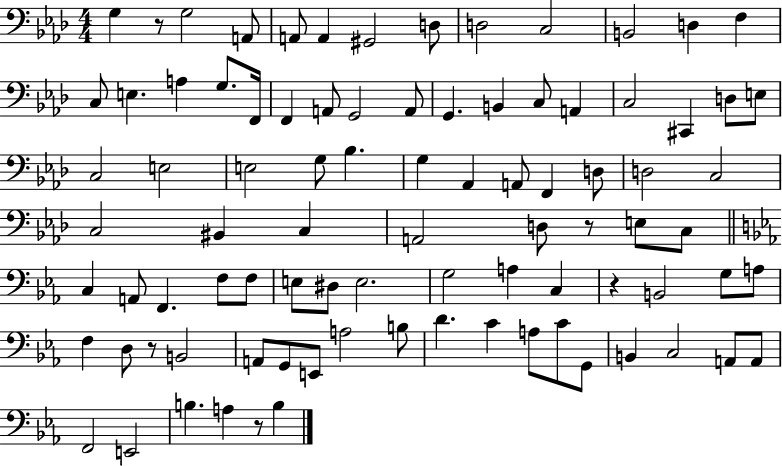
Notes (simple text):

G3/q R/e G3/h A2/e A2/e A2/q G#2/h D3/e D3/h C3/h B2/h D3/q F3/q C3/e E3/q. A3/q G3/e. F2/s F2/q A2/e G2/h A2/e G2/q. B2/q C3/e A2/q C3/h C#2/q D3/e E3/e C3/h E3/h E3/h G3/e Bb3/q. G3/q Ab2/q A2/e F2/q D3/e D3/h C3/h C3/h B#2/q C3/q A2/h D3/e R/e E3/e C3/e C3/q A2/e F2/q. F3/e F3/e E3/e D#3/e E3/h. G3/h A3/q C3/q R/q B2/h G3/e A3/e F3/q D3/e R/e B2/h A2/e G2/e E2/e A3/h B3/e D4/q. C4/q A3/e C4/e G2/e B2/q C3/h A2/e A2/e F2/h E2/h B3/q. A3/q R/e B3/q